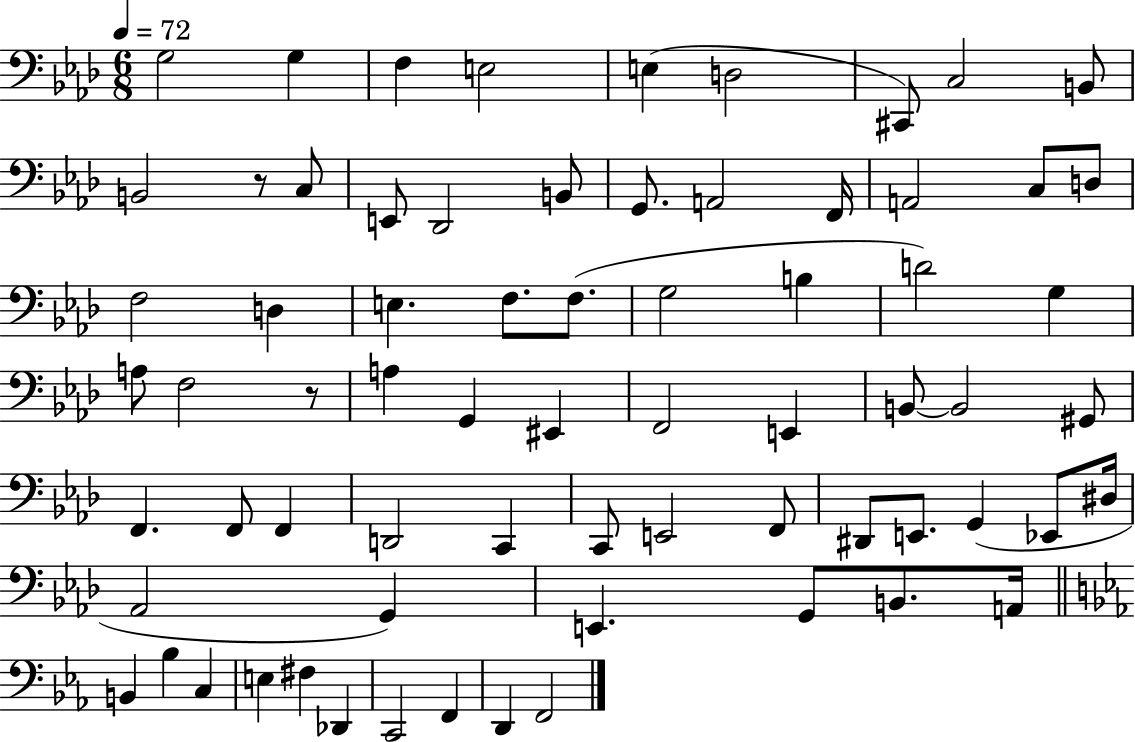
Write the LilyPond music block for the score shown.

{
  \clef bass
  \numericTimeSignature
  \time 6/8
  \key aes \major
  \tempo 4 = 72
  g2 g4 | f4 e2 | e4( d2 | cis,8) c2 b,8 | \break b,2 r8 c8 | e,8 des,2 b,8 | g,8. a,2 f,16 | a,2 c8 d8 | \break f2 d4 | e4. f8. f8.( | g2 b4 | d'2) g4 | \break a8 f2 r8 | a4 g,4 eis,4 | f,2 e,4 | b,8~ b,2 gis,8 | \break f,4. f,8 f,4 | d,2 c,4 | c,8 e,2 f,8 | dis,8 e,8. g,4( ees,8 dis16 | \break aes,2 g,4) | e,4. g,8 b,8. a,16 | \bar "||" \break \key ees \major b,4 bes4 c4 | e4 fis4 des,4 | c,2 f,4 | d,4 f,2 | \break \bar "|."
}